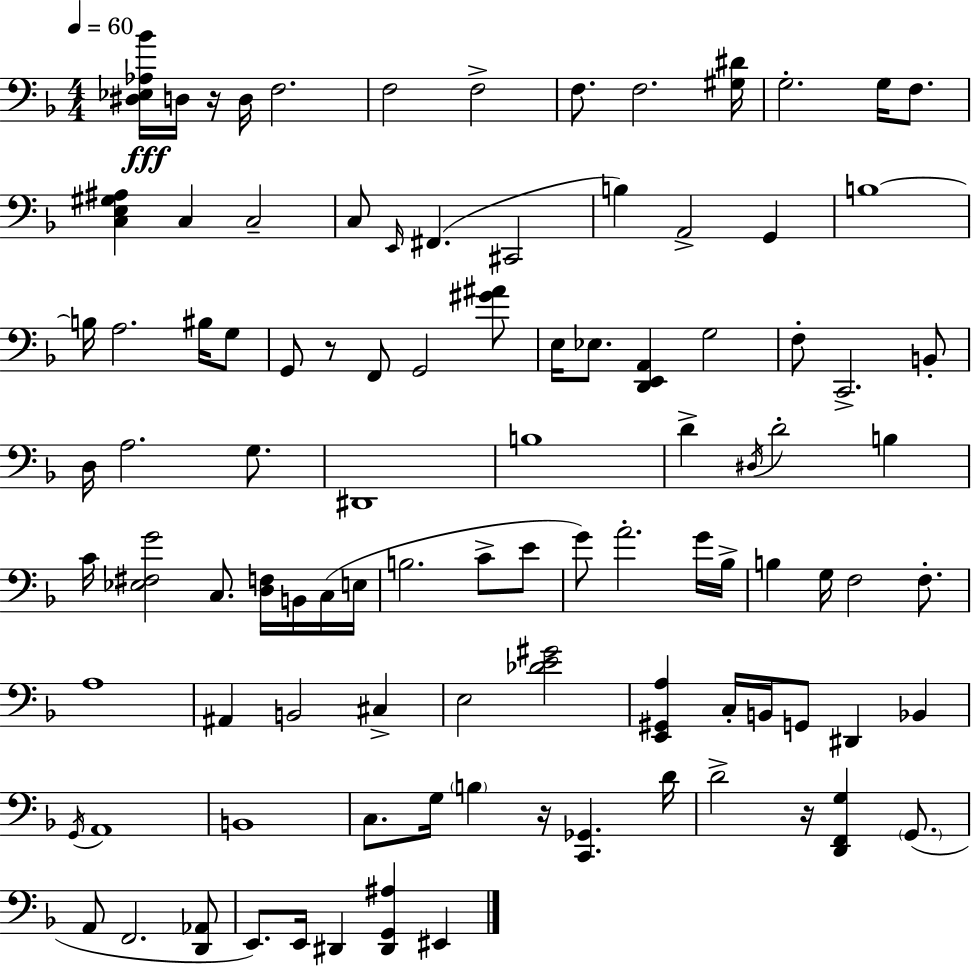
X:1
T:
M:4/4
L:1/8
Q:1/4=60
K:Dm clef=bass
!fff![^D,_E,_A,B]/2 =D,/2 z/2 =D,/2 F,6 | F,4 !accent!F,4 | F,3/2 F,6 [^G,^D]/2 | .G,6 G,/2 F,3/2 |
[C,E,^G,^A,]2 C,2 !tenuto!C,4 | C, {E,,/2} (^F,,3 ^C,,4 | =B,2) !accent!A,,4 G,,2 | =B,8- |
=B,/2 A,6 ^B,/2 G, | G,, z F,, G,,4 [^G^A] | E,/2 _E,3/2 [D,,=E,,A,,]2 G,4 | .F, !accent!C,,6 .=B,, |
D,/2 A,6 G,3/2 | ^D,,8 | =B,8 | !accent!D2 {/^D,/2} .=D4 =B,2 |
C/2 [_E,^F,G]4 C,3/2 [D,=F,]/2 =B,,/2 (C,/2 =E,/2 | =B,6 !accent!C E | G) .A6 G/2 !accent!B,/2 | =B,2 G,/2 F,4 .F,3/2 |
A,8 | ^A,,2 =B,,4 !accent!^C,2 | E,4 [_DE^G]4 | [E,,^G,,A,]2 .C,/2 =B,,/2 =G,, ^D,,2 _B,,2 |
{/G,,/2} A,,8 | =B,,8 | C,3/2 G,/2 =B,2 z/2 [C,,_G,,]3 D/2 | !accent!D4 z/2 [D,,F,,G,]2 (G,,3/2 |
A,, F,,6 [D,,_A,,] | E,,3/2) E,,/2 ^D,,2 [^D,,G,,^A,]2 ^E,,2 |]